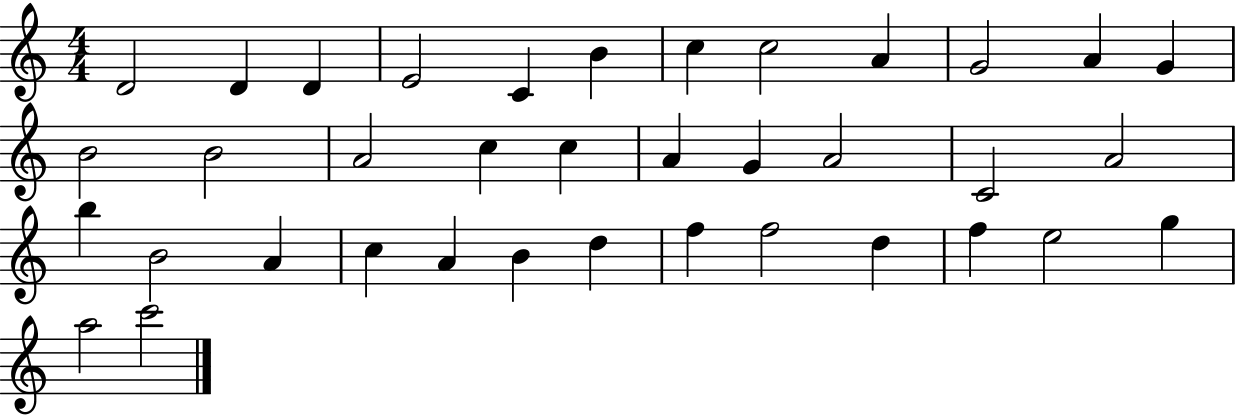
{
  \clef treble
  \numericTimeSignature
  \time 4/4
  \key c \major
  d'2 d'4 d'4 | e'2 c'4 b'4 | c''4 c''2 a'4 | g'2 a'4 g'4 | \break b'2 b'2 | a'2 c''4 c''4 | a'4 g'4 a'2 | c'2 a'2 | \break b''4 b'2 a'4 | c''4 a'4 b'4 d''4 | f''4 f''2 d''4 | f''4 e''2 g''4 | \break a''2 c'''2 | \bar "|."
}